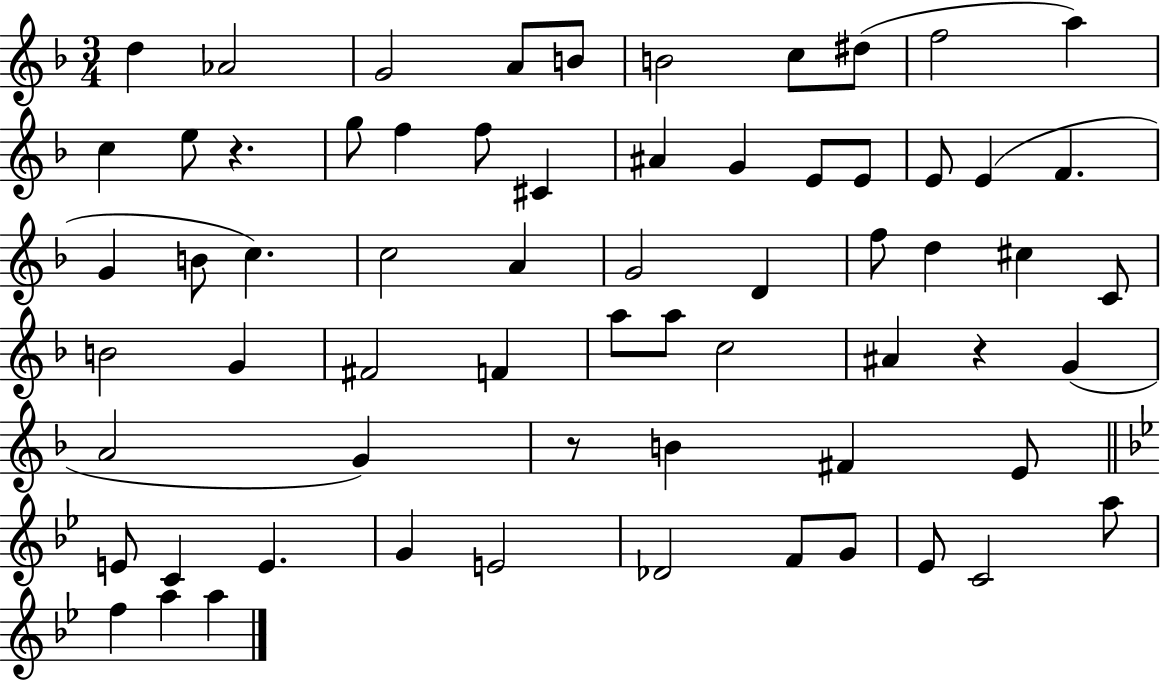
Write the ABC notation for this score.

X:1
T:
M:3/4
L:1/8
K:F
d2 _A4 | G4 A =B | =B4 c (^d | f4 a2) |
c2 e z3 | g f2 f ^C2 | ^A2 G2 E E | E (E2 F3 |
G2 =B c3) | c4 A2 | G4 D2 | f d2 ^c2 =C |
=B4 G2 | ^F4 =F2 | a a c4 | ^A2 z2 (G2 |
A4 G2) | z =B2 ^F2 E ||
K:Gm
=E C2 =E3 | G2 =E4 | _D4 F G | E C4 a |
f2 a2 a2 |]